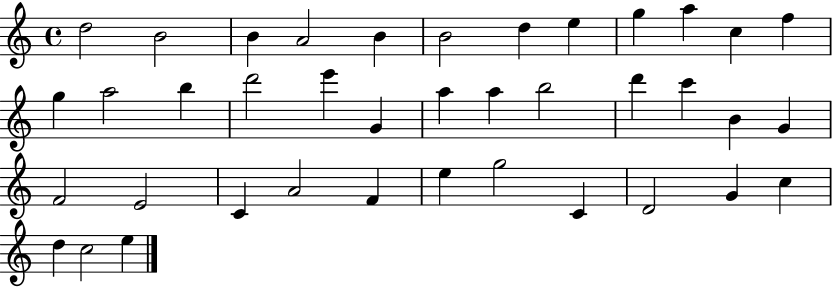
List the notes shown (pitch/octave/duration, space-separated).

D5/h B4/h B4/q A4/h B4/q B4/h D5/q E5/q G5/q A5/q C5/q F5/q G5/q A5/h B5/q D6/h E6/q G4/q A5/q A5/q B5/h D6/q C6/q B4/q G4/q F4/h E4/h C4/q A4/h F4/q E5/q G5/h C4/q D4/h G4/q C5/q D5/q C5/h E5/q